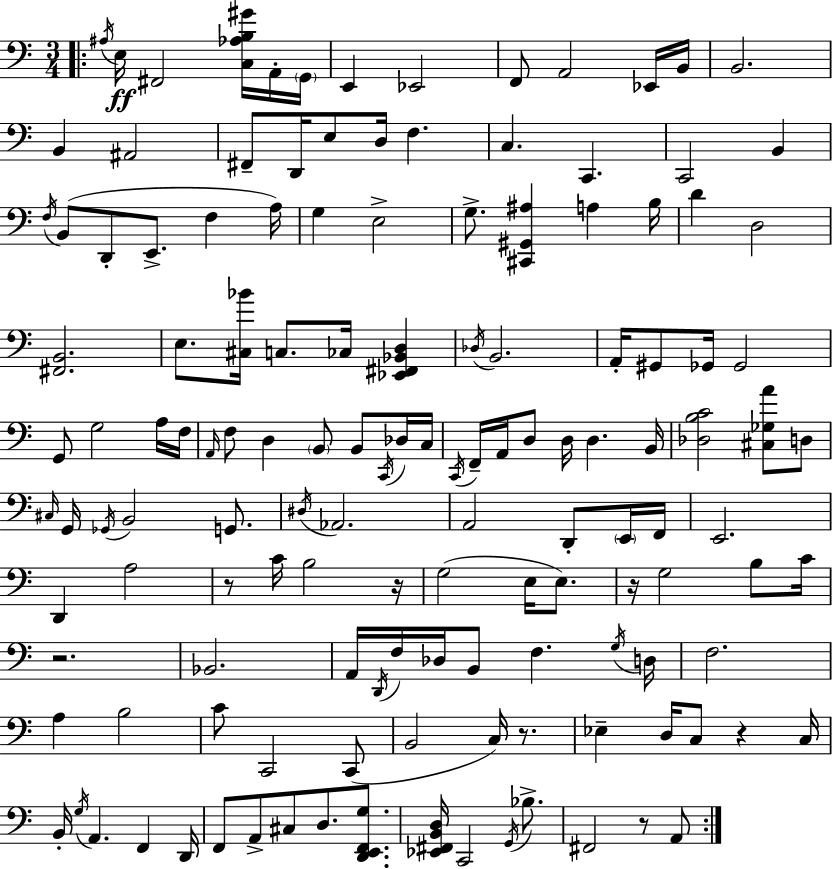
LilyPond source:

{
  \clef bass
  \numericTimeSignature
  \time 3/4
  \key a \minor
  \repeat volta 2 { \bar ".|:" \acciaccatura { ais16 }\ff e16 fis,2 <c aes b gis'>16 a,16-. \parenthesize g,16 | e,4 ees,2 | f,8 a,2 ees,16 b,16 | b,2. | \break b,4 ais,2 | fis,8-- d,16 e8 d16 f4. | c4. c,4. | c,2 b,4 | \break \acciaccatura { f16 }( b,8 d,8-. e,8.-> f4 a16) | g4 e2-> | g8.-> <cis, gis, ais>4 a4 b16 | d'4 d2 | \break <fis, b,>2. | e8. <cis bes'>16 c8. ces16 <ees, fis, bes, d>4 | \acciaccatura { des16 } b,2. | a,16-. gis,8 ges,16 ges,2 | \break g,8 g2 a16 f16 | \grace { a,16 } f8 d4 \parenthesize b,8 b,8 \acciaccatura { c,16 } des16 c16 | \acciaccatura { c,16 } f,16-- a,16 d8 d16 d4. b,16 | <des b c'>2 <cis ges a'>8 d8 | \break \grace { cis16 } g,16 \acciaccatura { ges,16 } b,2 g,8. | \acciaccatura { dis16 } aes,2. | a,2 d,8-. \parenthesize e,16 f,16 | e,2. | \break d,4 a2 | r8 c'16 b2 r16 | g2( e16 e8.) | r16 g2 b8 c'16 | \break r2. | bes,2. | a,16 \acciaccatura { d,16 } f16 des16 b,8 f4. \acciaccatura { g16 } d16 | f2. | \break a4 b2 | c'8 c,2 c,8( | b,2 c16) r8. | ees4-- d16 c8 r4 c16 | \break b,16-. \acciaccatura { g16 } a,4. f,4 d,16 | f,8 a,8-> cis8 d8. <d, e, f, g>8. | <ees, fis, b, d>16 c,2 \acciaccatura { g,16 } bes8.-> | fis,2 r8 a,8 | \break }
}